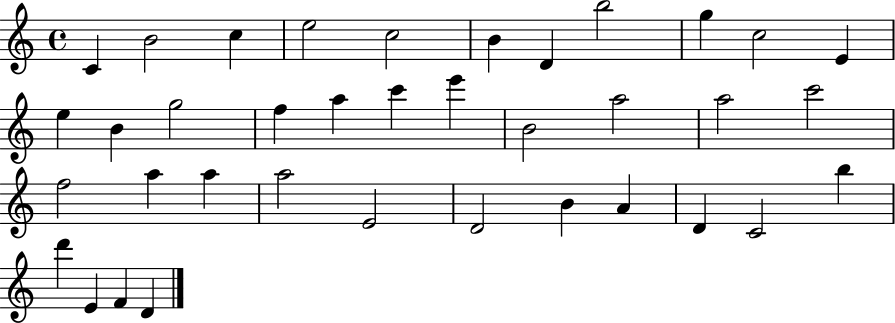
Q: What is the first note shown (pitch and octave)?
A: C4